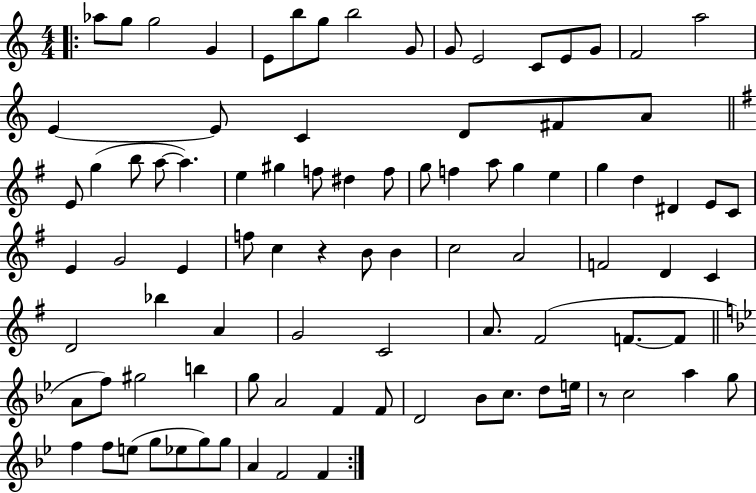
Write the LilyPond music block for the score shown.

{
  \clef treble
  \numericTimeSignature
  \time 4/4
  \key c \major
  \repeat volta 2 { \bar ".|:" aes''8 g''8 g''2 g'4 | e'8 b''8 g''8 b''2 g'8 | g'8 e'2 c'8 e'8 g'8 | f'2 a''2 | \break e'4~ e'8 c'4 d'8 fis'8 a'8 | \bar "||" \break \key g \major e'8 g''4( b''8 a''8~ a''4.) | e''4 gis''4 f''8 dis''4 f''8 | g''8 f''4 a''8 g''4 e''4 | g''4 d''4 dis'4 e'8 c'8 | \break e'4 g'2 e'4 | f''8 c''4 r4 b'8 b'4 | c''2 a'2 | f'2 d'4 c'4 | \break d'2 bes''4 a'4 | g'2 c'2 | a'8. fis'2( f'8.~ f'8 | \bar "||" \break \key g \minor a'8 f''8) gis''2 b''4 | g''8 a'2 f'4 f'8 | d'2 bes'8 c''8. d''8 e''16 | r8 c''2 a''4 g''8 | \break f''4 f''8 e''8( g''8 ees''8 g''8) g''8 | a'4 f'2 f'4 | }
}